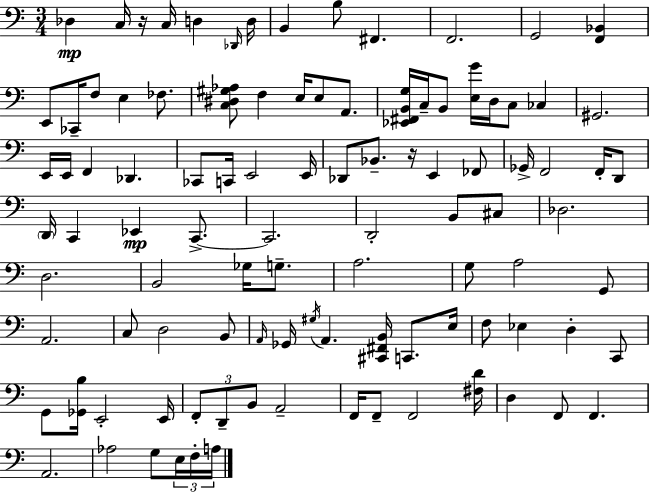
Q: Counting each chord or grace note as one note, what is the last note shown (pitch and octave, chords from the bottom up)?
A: A3